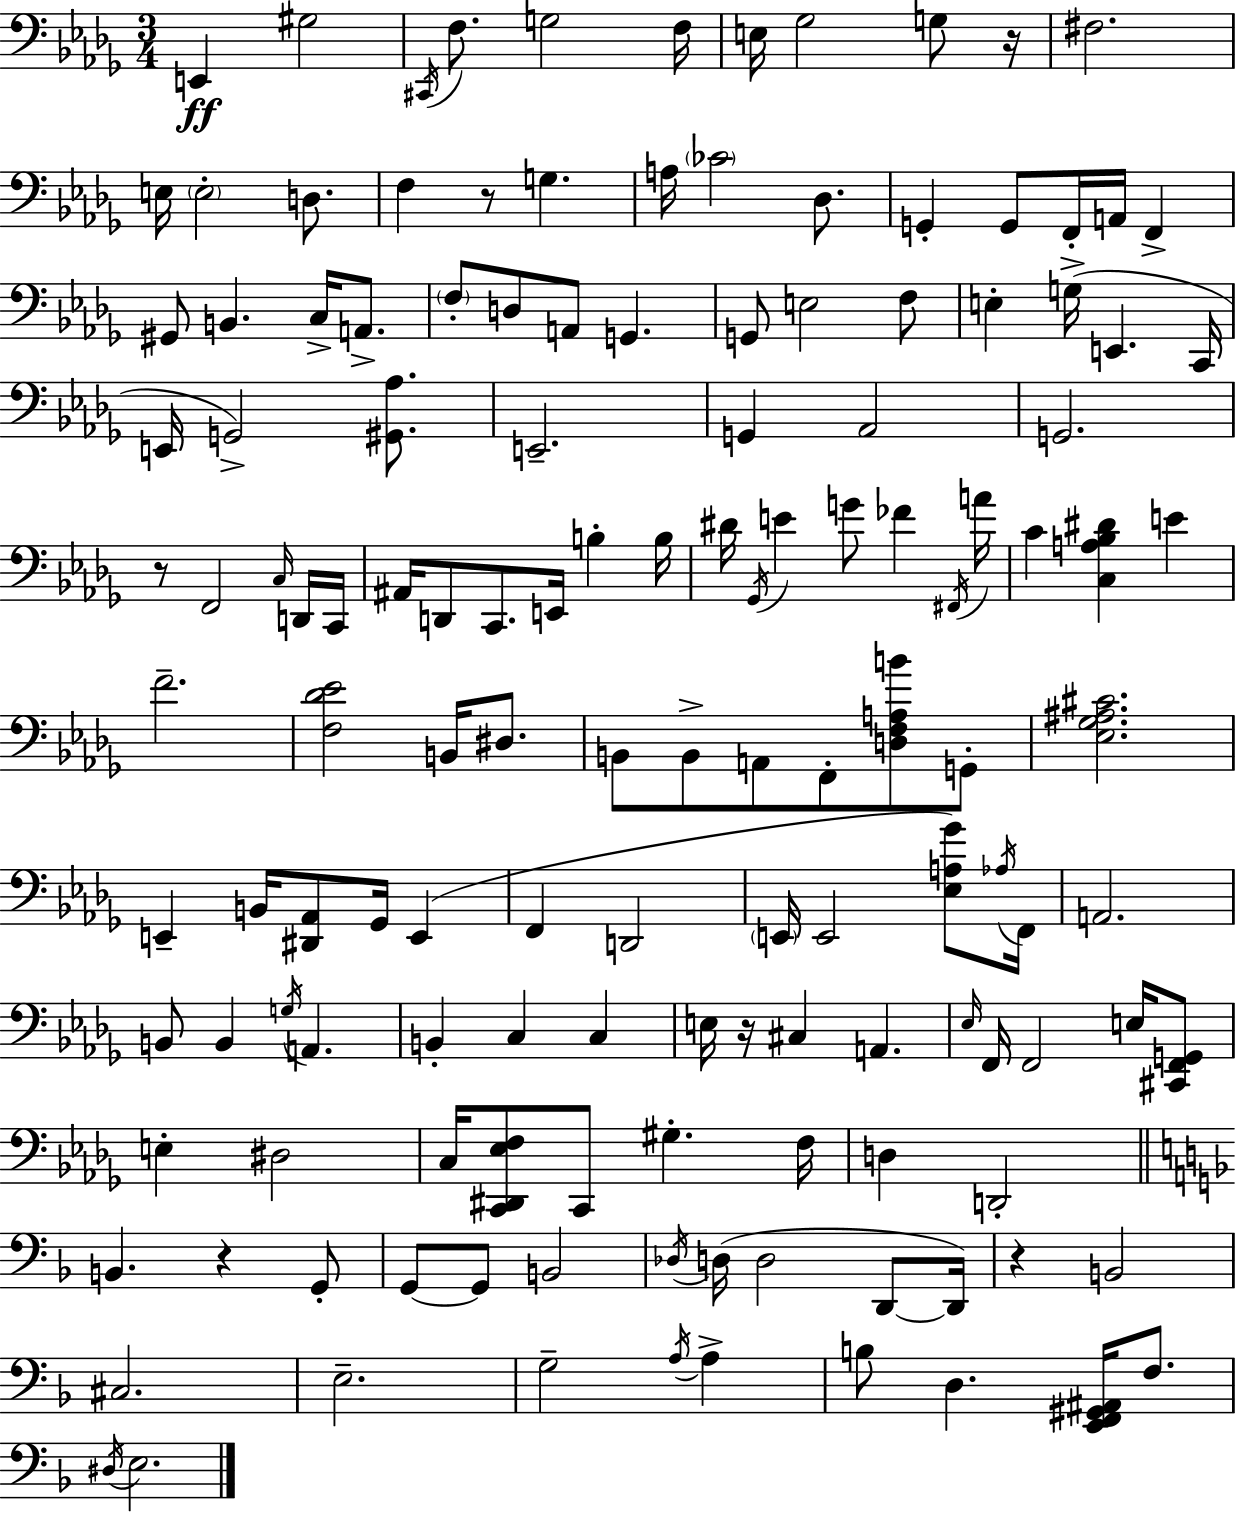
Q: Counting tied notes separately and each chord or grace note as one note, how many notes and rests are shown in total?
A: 141